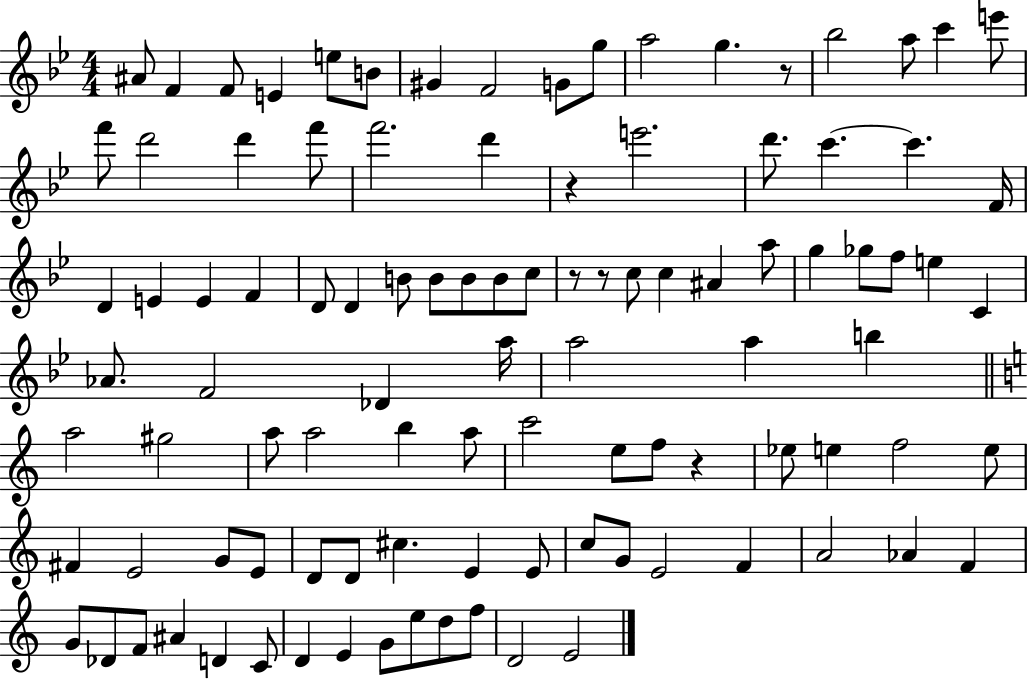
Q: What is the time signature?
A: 4/4